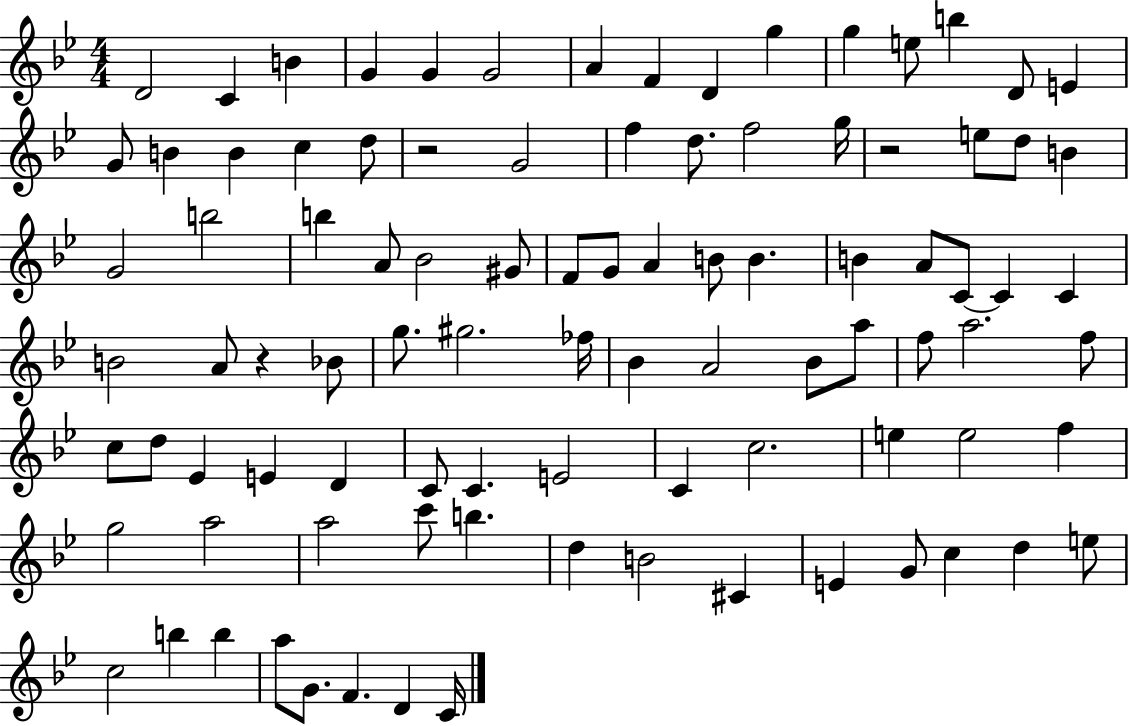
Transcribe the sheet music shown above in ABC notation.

X:1
T:
M:4/4
L:1/8
K:Bb
D4 C2 =B2 | G2 G2 G4 | A2 F2 D2 g2 | g2 =e =b2 D =E2 |
G =B2 =B2 c2 d | z4 G4 | f2 d3/2 f4 g/2 | z4 =e d =B2 |
G4 =b4 | =b2 A _B4 ^G | F G A2 =B =B3 | =B2 A C- C2 C2 |
=B4 A z2 _B | g3/2 ^g6 _f/2 | B2 A4 B a | f a6 f |
c d E2 =E2 D2 | C C3 =E4 | C2 c6 | =e2 =e4 f2 |
g4 a4 | a4 c' =b3 | d2 =B4 ^C2 | =E2 G c2 d2 =e |
c4 =b2 =b2 | a G3/2 F3 D2 C/2 |]